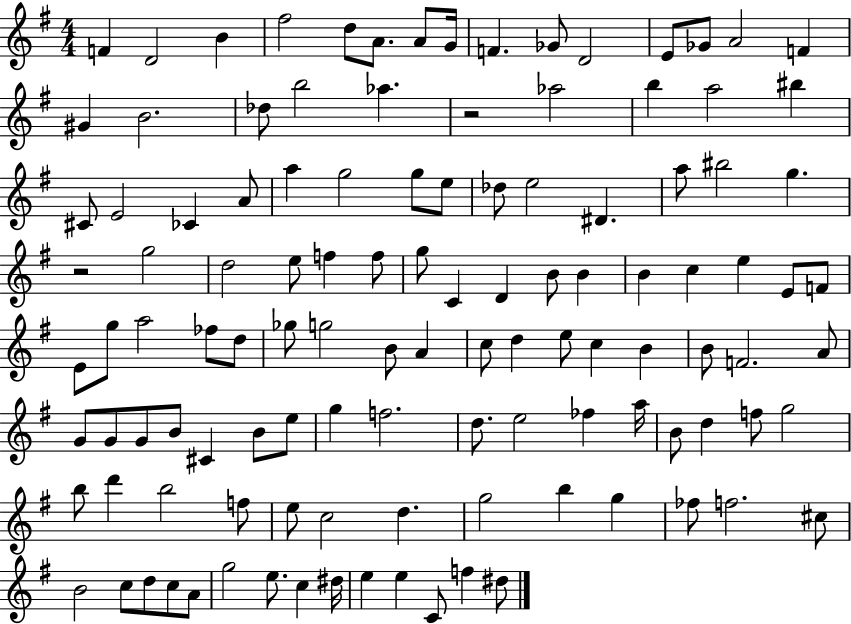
X:1
T:
M:4/4
L:1/8
K:G
=F2 D4 B2 | f4 d A3/2 A G/2 | =F3 _G D4 | E _G A4 =F2 |
^G2 B6 | _d b4 _a3 | z4 _a4 | b2 a4 ^b2 |
^C E4 _C2 A | a2 g4 g e | _d e4 ^D3 | a ^b4 g3 |
z4 g4 | d4 e =f2 =f | g C2 D2 B B2 | B2 c2 e2 E =F |
E g a4 _f d | _g =g4 B A2 | c d2 e c2 B2 | B =F6 A |
G G G B ^C2 B e | g2 =f6 | d3/2 e4 _f2 a/2 | B d2 =f g4 |
b d'2 b4 =f | e c4 d3 | g4 b2 g2 | _f =f6 ^c |
B4 c d c A | g4 e3/2 c2 ^d/2 | e2 e2 C =f2 ^d |]